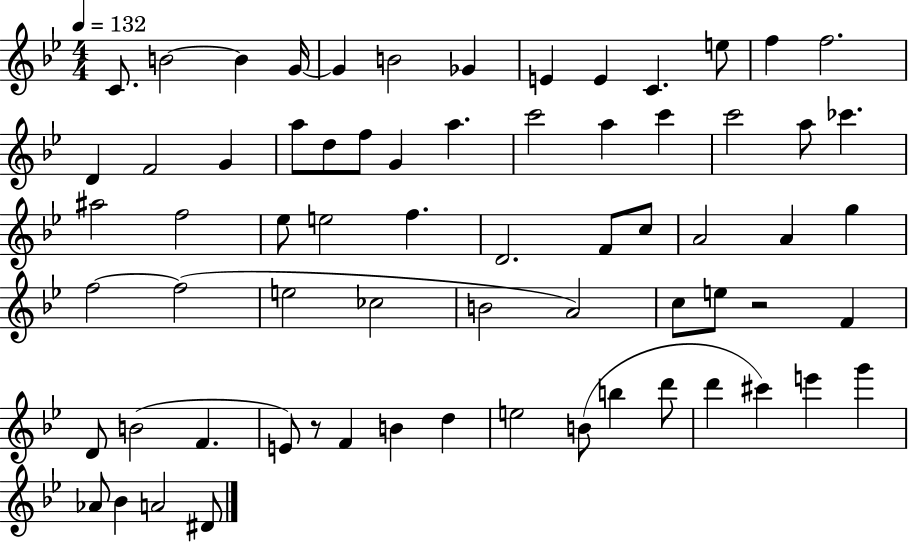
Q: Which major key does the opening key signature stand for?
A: Bb major